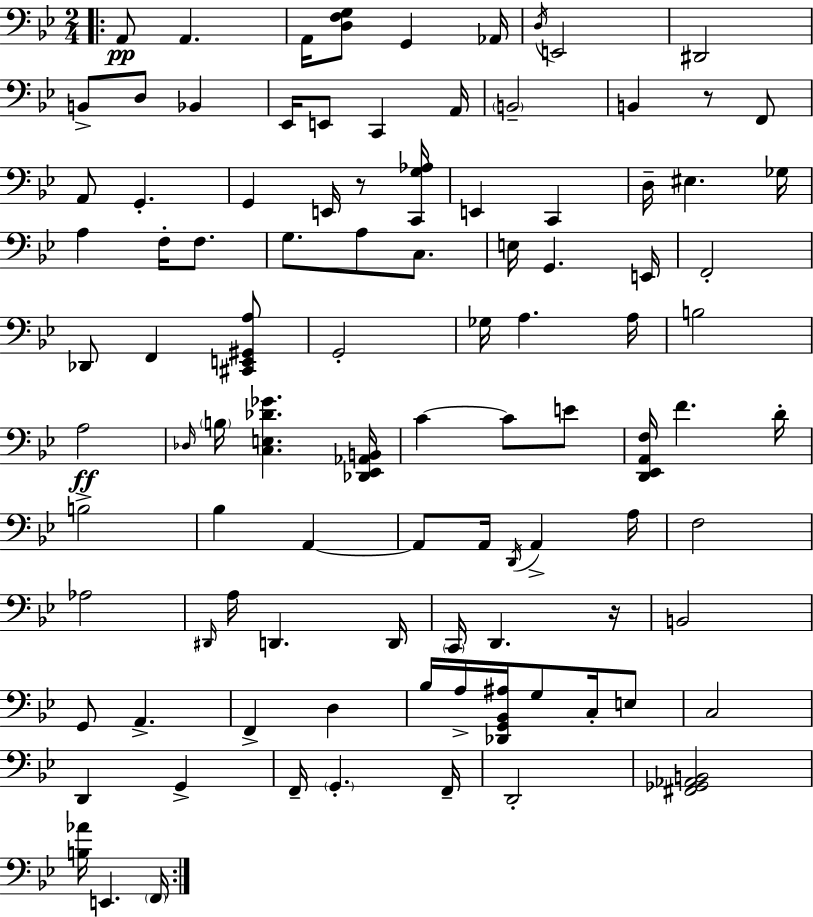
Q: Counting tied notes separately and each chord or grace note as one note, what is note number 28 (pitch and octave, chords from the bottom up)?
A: E#3